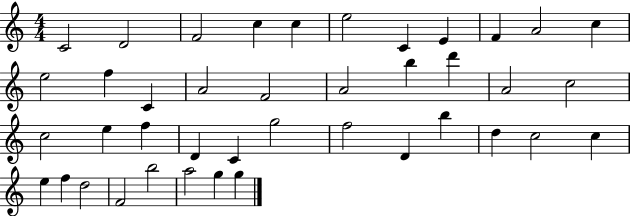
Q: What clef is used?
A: treble